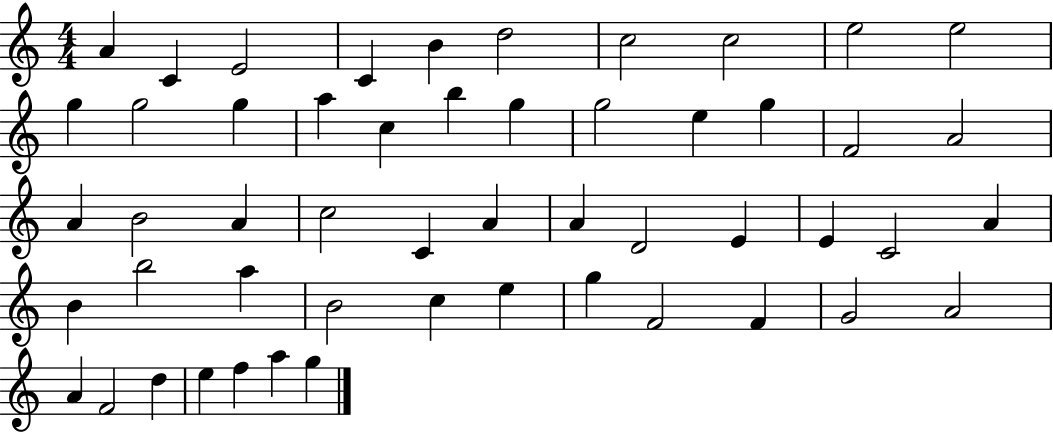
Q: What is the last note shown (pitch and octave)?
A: G5